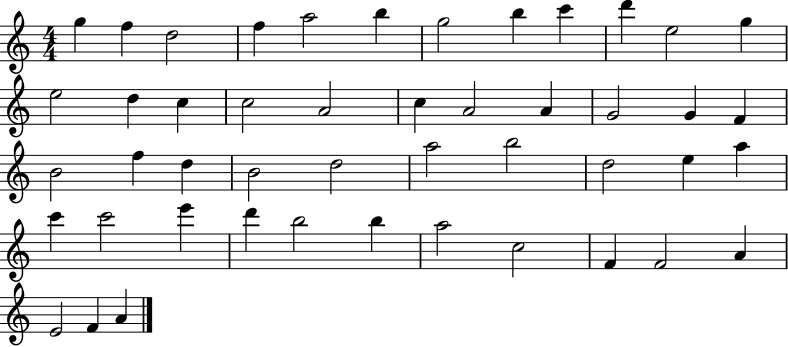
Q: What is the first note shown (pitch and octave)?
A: G5